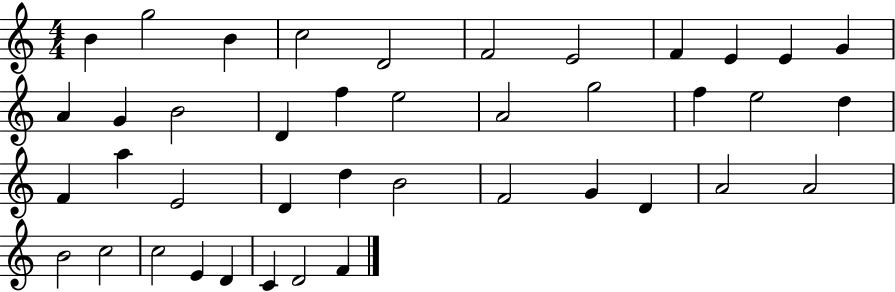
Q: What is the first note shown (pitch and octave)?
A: B4